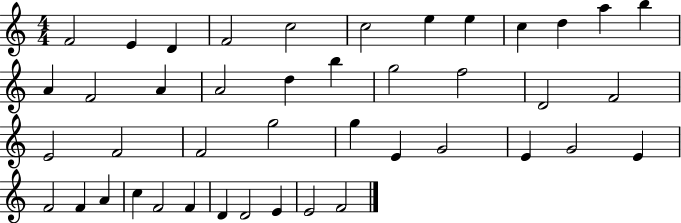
{
  \clef treble
  \numericTimeSignature
  \time 4/4
  \key c \major
  f'2 e'4 d'4 | f'2 c''2 | c''2 e''4 e''4 | c''4 d''4 a''4 b''4 | \break a'4 f'2 a'4 | a'2 d''4 b''4 | g''2 f''2 | d'2 f'2 | \break e'2 f'2 | f'2 g''2 | g''4 e'4 g'2 | e'4 g'2 e'4 | \break f'2 f'4 a'4 | c''4 f'2 f'4 | d'4 d'2 e'4 | e'2 f'2 | \break \bar "|."
}